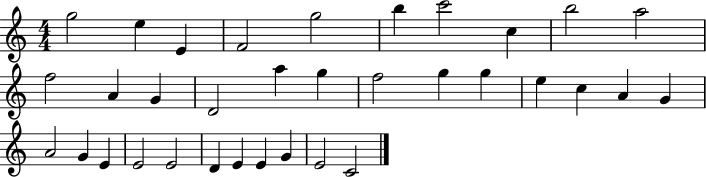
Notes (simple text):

G5/h E5/q E4/q F4/h G5/h B5/q C6/h C5/q B5/h A5/h F5/h A4/q G4/q D4/h A5/q G5/q F5/h G5/q G5/q E5/q C5/q A4/q G4/q A4/h G4/q E4/q E4/h E4/h D4/q E4/q E4/q G4/q E4/h C4/h